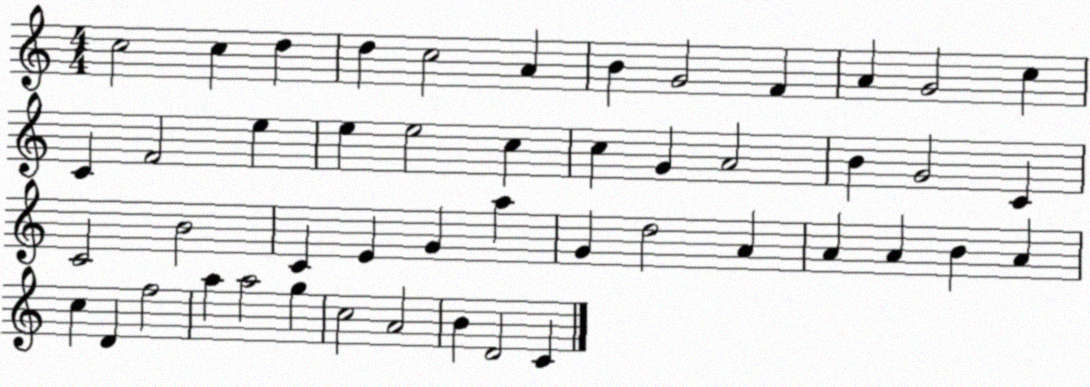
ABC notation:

X:1
T:
M:4/4
L:1/8
K:C
c4 c2 d2 | d2 c4 A2 | B2 G4 F2 | A2 G4 c2 |
C2 F4 e2 | e2 e4 c2 | c2 G2 A4 | B2 G4 C2 |
C4 B4 | C2 E2 G2 a2 | G2 d4 A2 | A2 A2 B2 A2 |
c2 D2 f4 | a2 a4 g2 | c4 A4 | B2 D4 C2 |]